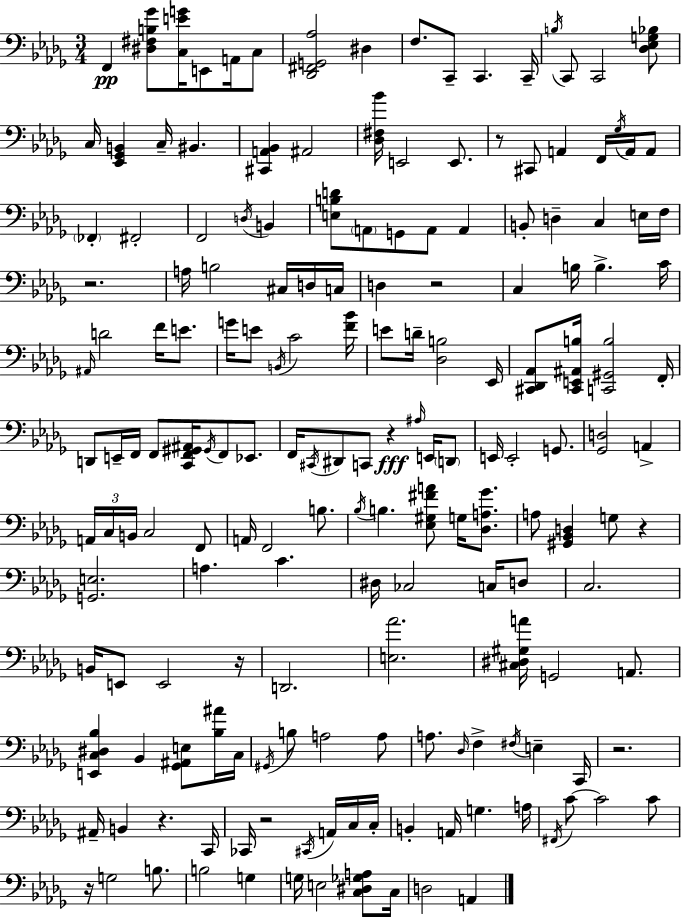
{
  \clef bass
  \numericTimeSignature
  \time 3/4
  \key bes \minor
  f,4\pp <dis fis b ges'>8 <c e' g'>16 e,8 a,16 c8 | <des, fis, g, aes>2 dis4 | f8. c,8-- c,4. c,16-- | \acciaccatura { b16 } c,8 c,2 <des ees g bes>8 | \break c16 <ees, ges, b,>4 c16-- bis,4. | <cis, a, bes,>4 ais,2 | <des fis bes'>16 e,2 e,8. | r8 cis,8 a,4 f,16 \acciaccatura { ges16 } a,16 a,8 | \break \parenthesize fes,4-. fis,2-. | f,2 \acciaccatura { d16 } b,4 | <e b d'>8 \parenthesize a,8 g,8 a,8 a,4 | b,8-. d4-- c4 e16 f16 | \break r2. | a16 b2 cis16 d16 c16 | d4 r2 | c4 b16 b4.-> c'16 | \break \grace { ais,16 } d'2 f'16 e'8. | g'16 e'8 \acciaccatura { b,16 } c'2 <f' bes'>16 | e'8 d'16-- <des b>2 ees,16 | <cis, des, aes,>8 <cis, e, ais, b>16 <c, gis, b>2 f,16-. | \break d,8 e,16-- f,16 f,8 <c, f, gis, ais,>16 \acciaccatura { gis,16 } f,8 ees,8. | f,16 \acciaccatura { cis,16 } dis,8 c,8 r4\fff \grace { ais16 } e,16 \parenthesize d,8 | e,16 e,2-. g,8. | <ges, d>2 a,4-> | \break \tuplet 3/2 { a,16 c16 b,16 } c2 f,8 | a,16 f,2 b8. | \acciaccatura { bes16 } b4. <ees gis fis' a'>8 g16 <des a ges'>8. | a8 <gis, bes, d>4 g8 r4 | \break <g, e>2. | a4. c'4. | dis16 ces2 c16 d8 | c2. | \break b,16 e,8 e,2 r16 | d,2. | <e aes'>2. | <cis dis gis a'>16 g,2 a,8. | \break <e, c dis bes>4 bes,4 <ges, ais, e>8 <bes ais'>16 c16 | \acciaccatura { gis,16 } b8 a2 a8 | a8. \grace { des16 } f4-> \acciaccatura { fis16 } e4-- c,16 | r2. | \break ais,16-- b,4 r4. c,16 | ces,16 r2 \acciaccatura { cis,16 } a,16 c16 c16-. | b,4-. a,16 g4. a16 | \acciaccatura { fis,16 } c'8~ c'2 c'8 | \break r16 g2 b8. | b2 g4 | g16 e2 <c dis ges a>8 c16 | d2 a,4 | \break \bar "|."
}